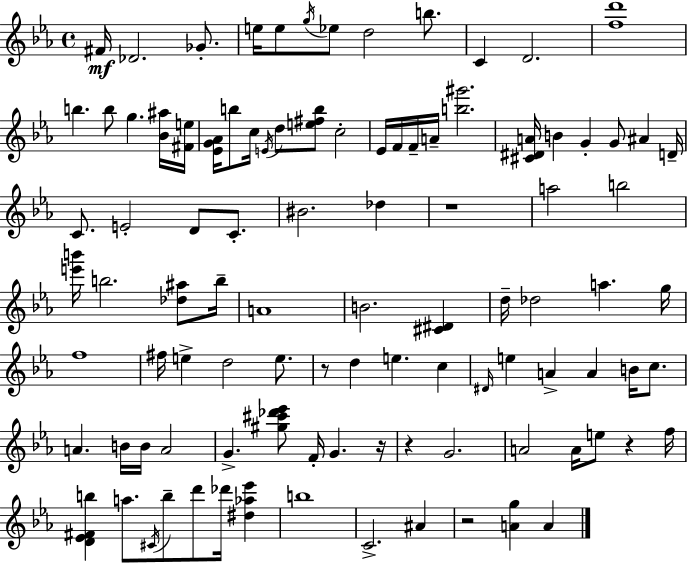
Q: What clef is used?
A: treble